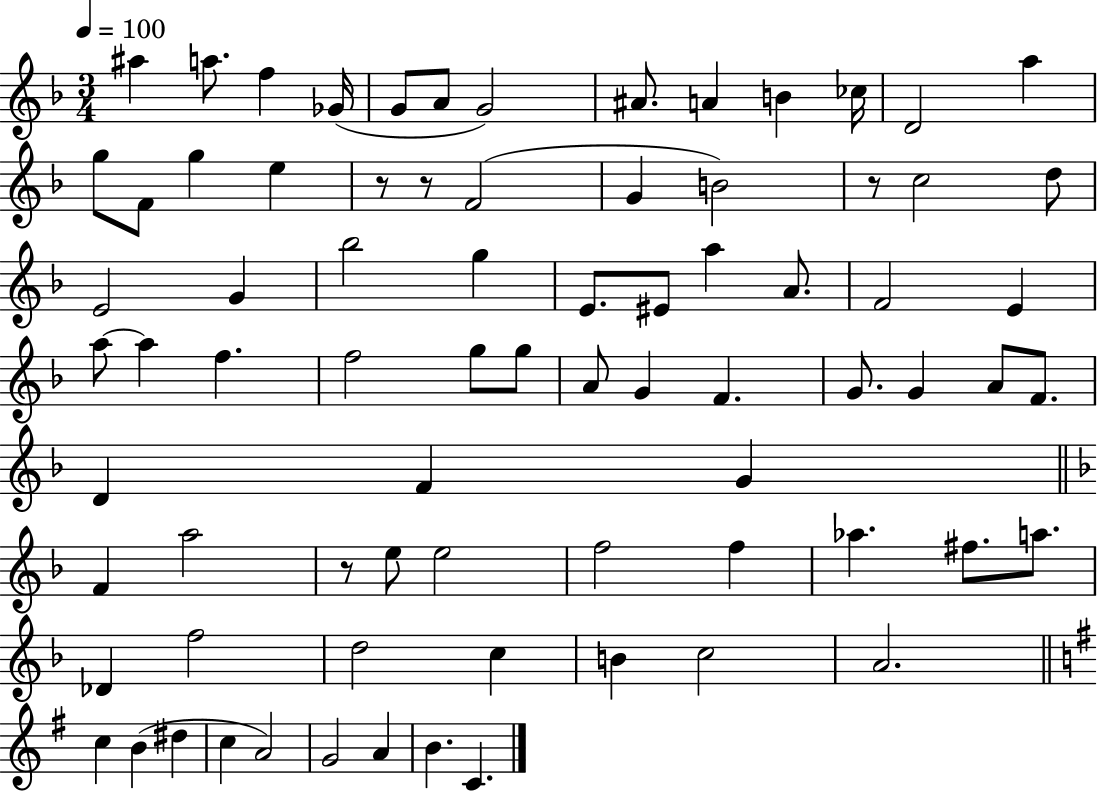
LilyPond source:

{
  \clef treble
  \numericTimeSignature
  \time 3/4
  \key f \major
  \tempo 4 = 100
  ais''4 a''8. f''4 ges'16( | g'8 a'8 g'2) | ais'8. a'4 b'4 ces''16 | d'2 a''4 | \break g''8 f'8 g''4 e''4 | r8 r8 f'2( | g'4 b'2) | r8 c''2 d''8 | \break e'2 g'4 | bes''2 g''4 | e'8. eis'8 a''4 a'8. | f'2 e'4 | \break a''8~ a''4 f''4. | f''2 g''8 g''8 | a'8 g'4 f'4. | g'8. g'4 a'8 f'8. | \break d'4 f'4 g'4 | \bar "||" \break \key d \minor f'4 a''2 | r8 e''8 e''2 | f''2 f''4 | aes''4. fis''8. a''8. | \break des'4 f''2 | d''2 c''4 | b'4 c''2 | a'2. | \break \bar "||" \break \key g \major c''4 b'4( dis''4 | c''4 a'2) | g'2 a'4 | b'4. c'4. | \break \bar "|."
}